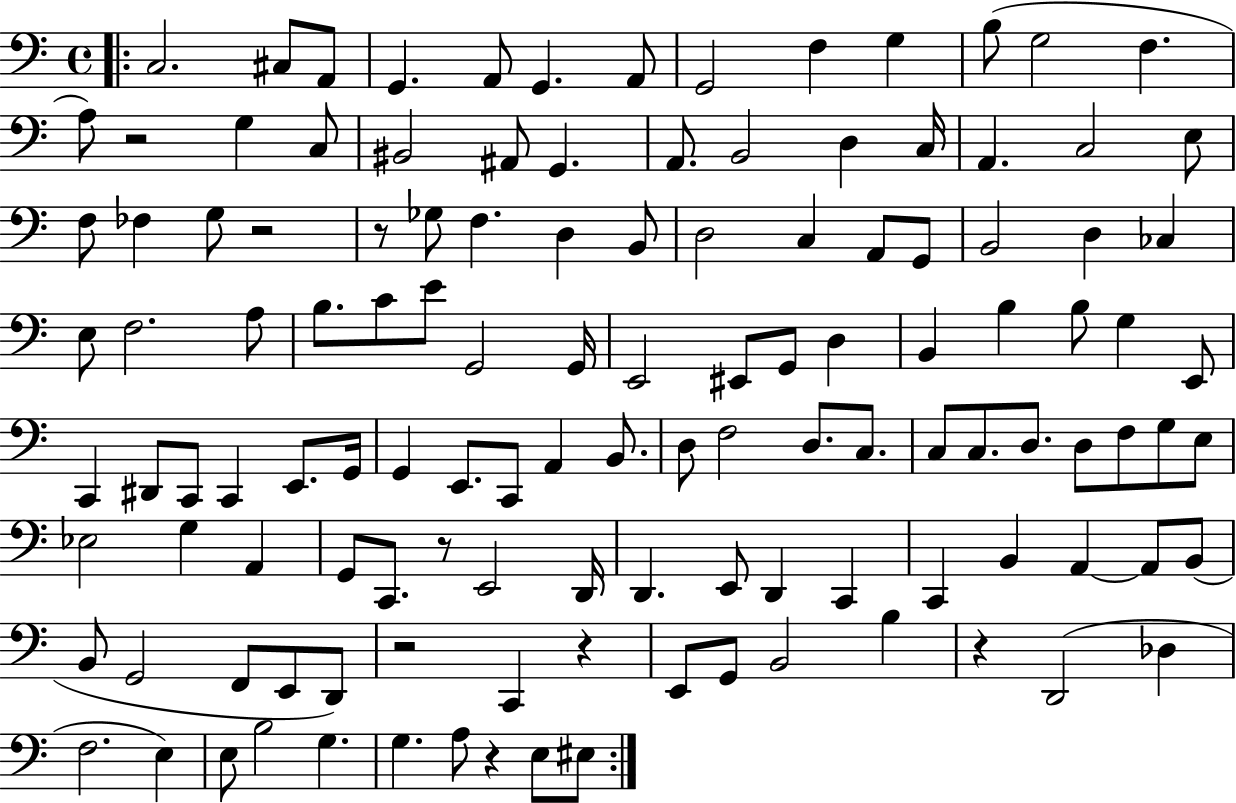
{
  \clef bass
  \time 4/4
  \defaultTimeSignature
  \key c \major
  \repeat volta 2 { \bar ".|:" c2. cis8 a,8 | g,4. a,8 g,4. a,8 | g,2 f4 g4 | b8( g2 f4. | \break a8) r2 g4 c8 | bis,2 ais,8 g,4. | a,8. b,2 d4 c16 | a,4. c2 e8 | \break f8 fes4 g8 r2 | r8 ges8 f4. d4 b,8 | d2 c4 a,8 g,8 | b,2 d4 ces4 | \break e8 f2. a8 | b8. c'8 e'8 g,2 g,16 | e,2 eis,8 g,8 d4 | b,4 b4 b8 g4 e,8 | \break c,4 dis,8 c,8 c,4 e,8. g,16 | g,4 e,8. c,8 a,4 b,8. | d8 f2 d8. c8. | c8 c8. d8. d8 f8 g8 e8 | \break ees2 g4 a,4 | g,8 c,8. r8 e,2 d,16 | d,4. e,8 d,4 c,4 | c,4 b,4 a,4~ a,8 b,8( | \break b,8 g,2 f,8 e,8 d,8) | r2 c,4 r4 | e,8 g,8 b,2 b4 | r4 d,2( des4 | \break f2. e4) | e8 b2 g4. | g4. a8 r4 e8 eis8 | }
}